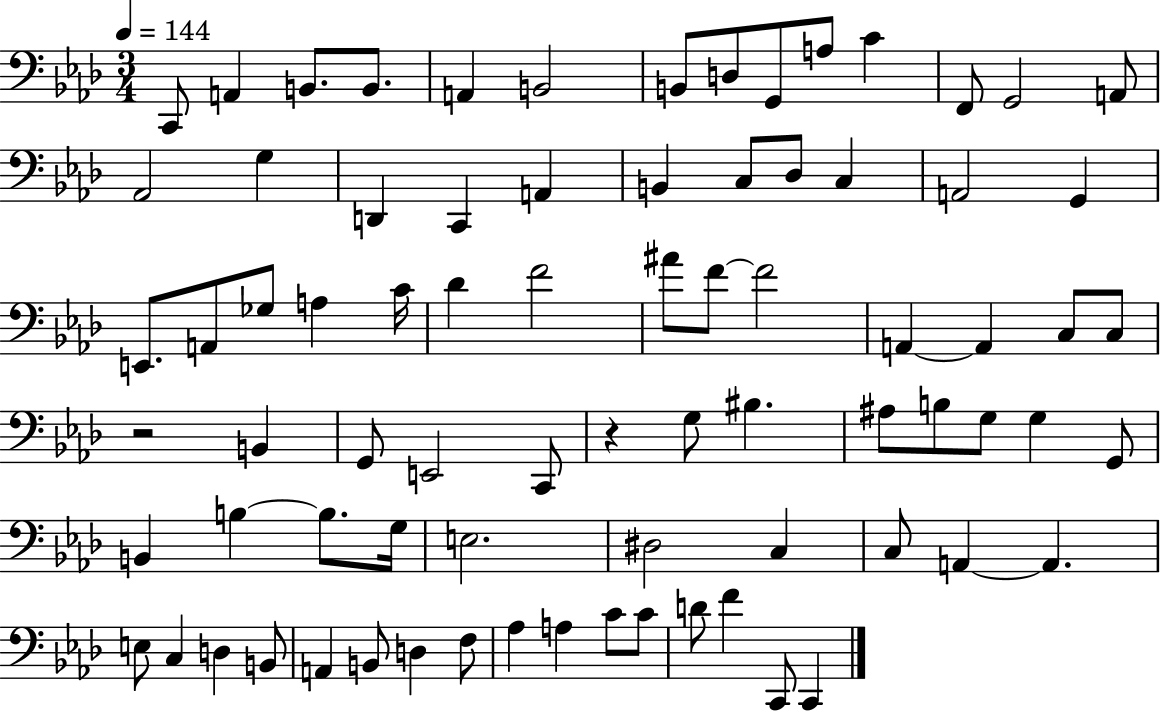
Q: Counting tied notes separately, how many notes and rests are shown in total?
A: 78